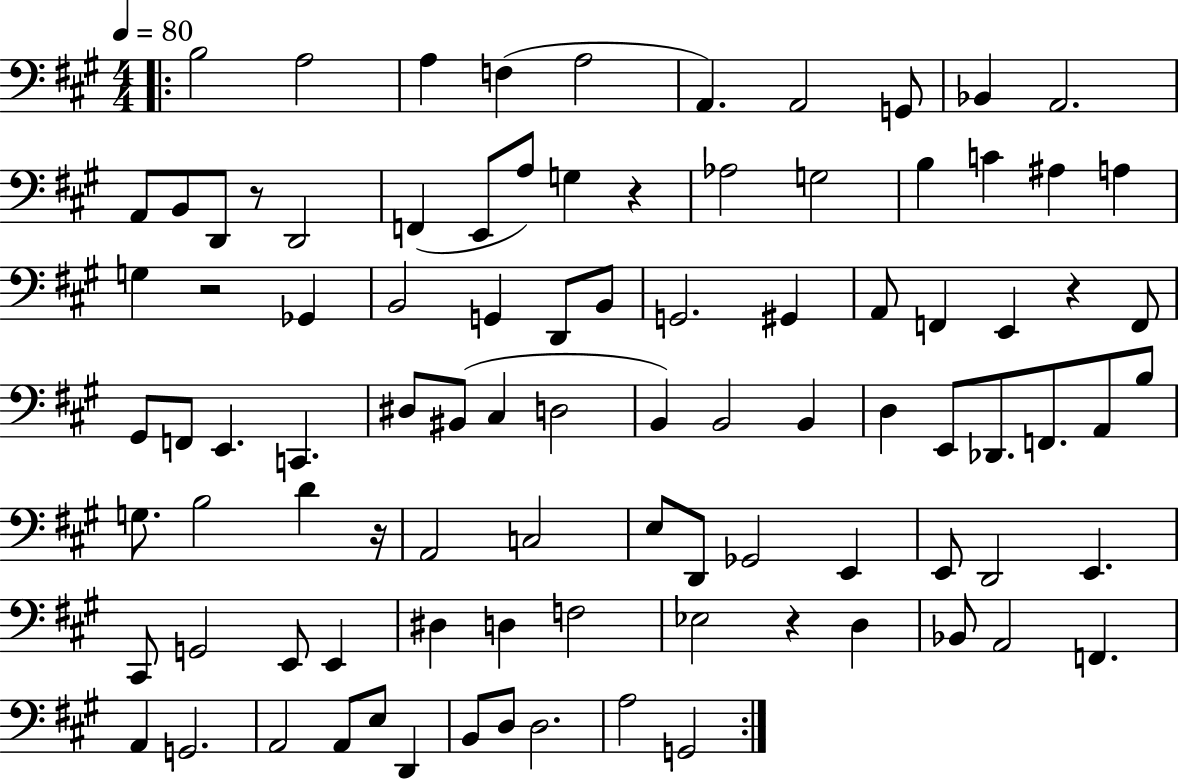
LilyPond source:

{
  \clef bass
  \numericTimeSignature
  \time 4/4
  \key a \major
  \tempo 4 = 80
  \repeat volta 2 { \bar ".|:" b2 a2 | a4 f4( a2 | a,4.) a,2 g,8 | bes,4 a,2. | \break a,8 b,8 d,8 r8 d,2 | f,4( e,8 a8) g4 r4 | aes2 g2 | b4 c'4 ais4 a4 | \break g4 r2 ges,4 | b,2 g,4 d,8 b,8 | g,2. gis,4 | a,8 f,4 e,4 r4 f,8 | \break gis,8 f,8 e,4. c,4. | dis8 bis,8( cis4 d2 | b,4) b,2 b,4 | d4 e,8 des,8. f,8. a,8 b8 | \break g8. b2 d'4 r16 | a,2 c2 | e8 d,8 ges,2 e,4 | e,8 d,2 e,4. | \break cis,8 g,2 e,8 e,4 | dis4 d4 f2 | ees2 r4 d4 | bes,8 a,2 f,4. | \break a,4 g,2. | a,2 a,8 e8 d,4 | b,8 d8 d2. | a2 g,2 | \break }
}